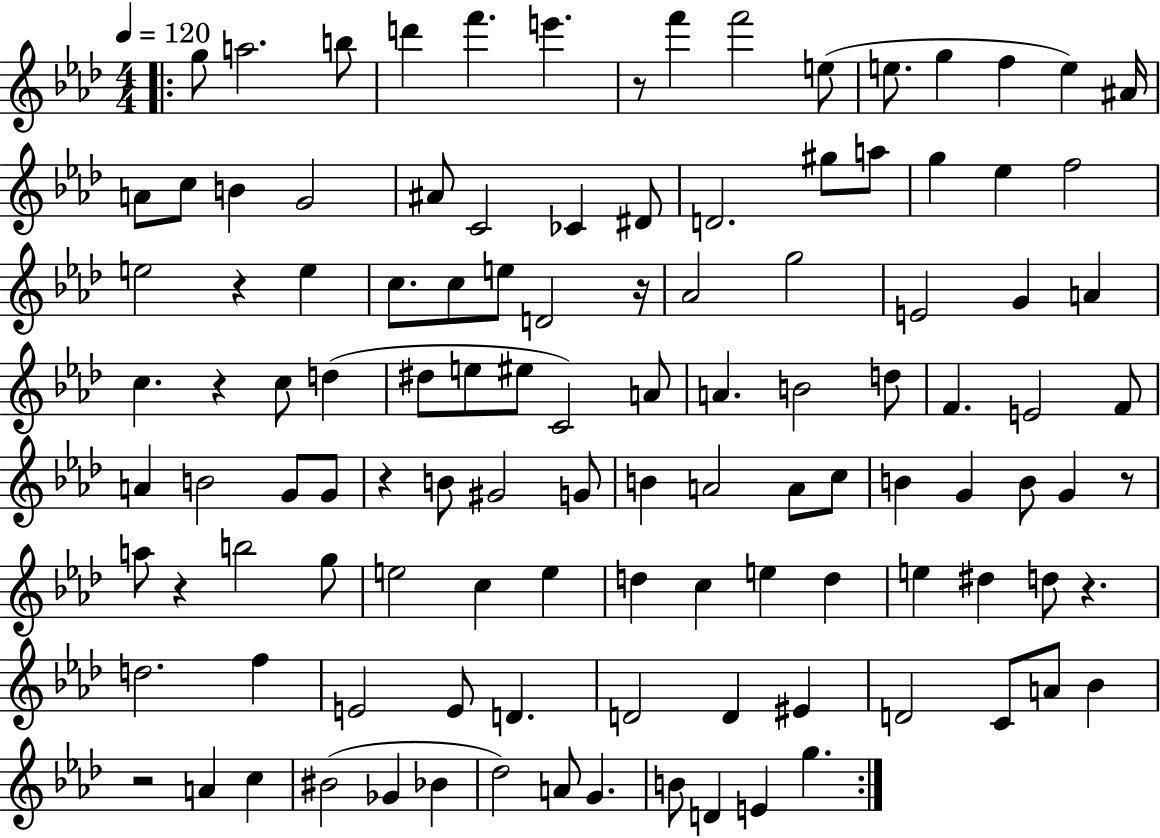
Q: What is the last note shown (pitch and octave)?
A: G5